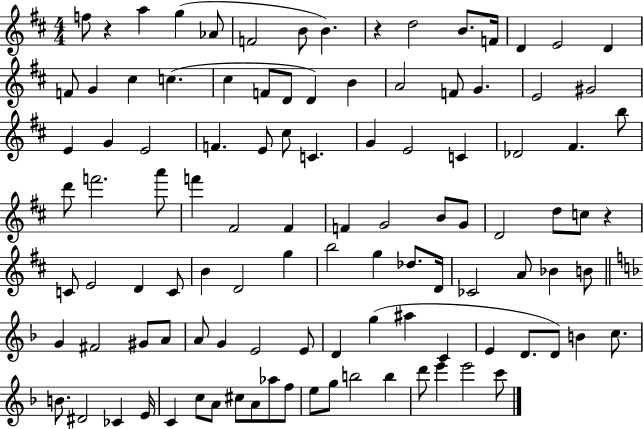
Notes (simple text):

F5/e R/q A5/q G5/q Ab4/e F4/h B4/e B4/q. R/q D5/h B4/e. F4/s D4/q E4/h D4/q F4/e G4/q C#5/q C5/q. C#5/q F4/e D4/e D4/q B4/q A4/h F4/e G4/q. E4/h G#4/h E4/q G4/q E4/h F4/q. E4/e C#5/e C4/q. G4/q E4/h C4/q Db4/h F#4/q. B5/e D6/e F6/h. A6/e F6/q F#4/h F#4/q F4/q G4/h B4/e G4/e D4/h D5/e C5/e R/q C4/e E4/h D4/q C4/e B4/q D4/h G5/q B5/h G5/q Db5/e. D4/s Cb4/h A4/e Bb4/q B4/e G4/q F#4/h G#4/e A4/e A4/e G4/q E4/h E4/e D4/q G5/q A#5/q C4/q E4/q D4/e. D4/e B4/q C5/e. B4/e. D#4/h Cb4/q E4/s C4/q C5/e A4/e C#5/e A4/e Ab5/e F5/e E5/e G5/e B5/h B5/q D6/e E6/q E6/h C6/e